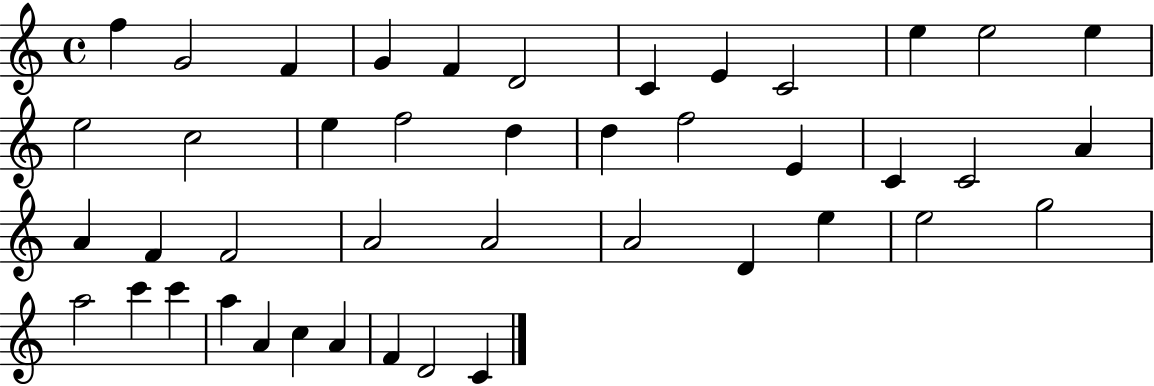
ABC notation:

X:1
T:
M:C
L:1/8
K:C
f2 G4 F2 | G2 F2 D4 | C2 E2 C4 | e2 e4 e2 |
e4 c4 | e2 f4 d2 | d2 f4 E2 | C2 C4 A2 |
A2 F2 F4 | A4 A4 | A4 D2 e2 | e4 g4 |
a4 c'2 c'2 | a2 A2 c2 A2 | F2 D4 C2 |]